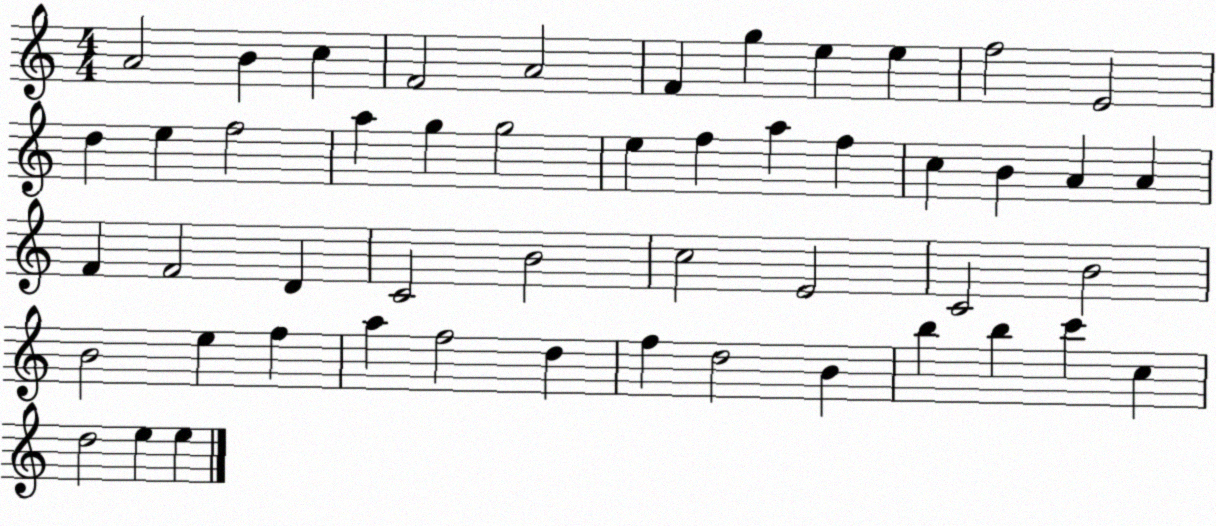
X:1
T:
M:4/4
L:1/8
K:C
A4 B2 c2 | F4 A4 | F2 g2 e2 e2 | f4 E4 |
d2 e2 f4 | a2 g2 g4 | e2 f2 a2 f2 | c2 B2 A2 A2 |
F2 F4 D2 | C4 B4 | c4 E4 | C4 B4 |
B4 e2 f2 | a2 f4 d2 | f2 d4 B2 | b2 b2 c'2 c2 |
d4 e2 e2 |]